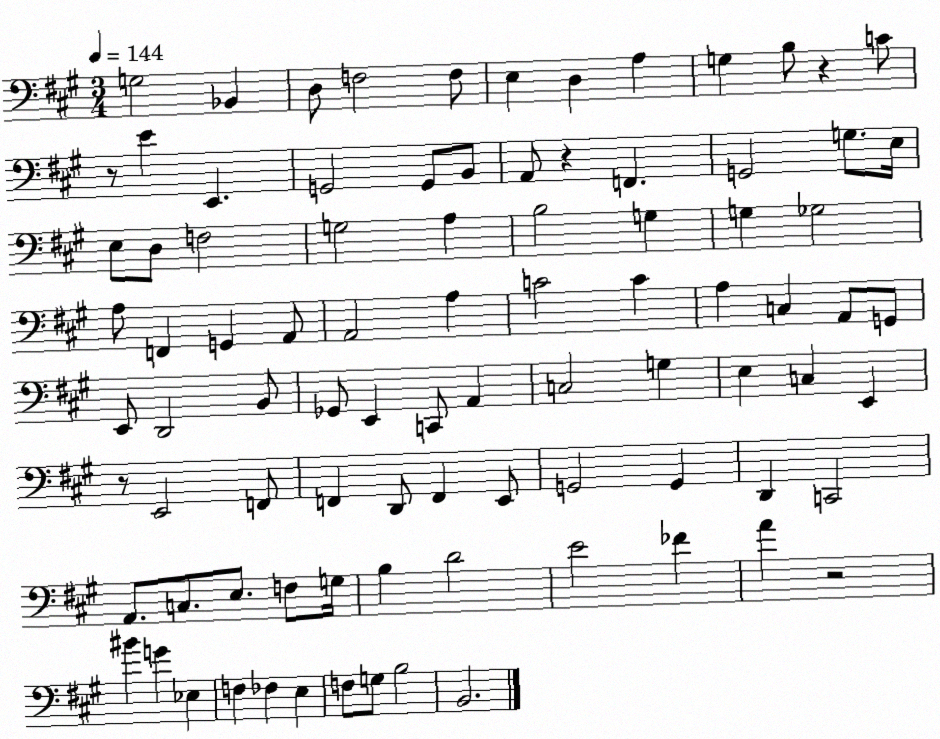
X:1
T:
M:3/4
L:1/8
Q:1/4=144
K:A clef=bass
=G,4 _B,,2 | D, =F,4 =F, | E,2 D,2 A,2 | =G,2 B, z2 =C |
z E2 E,,3 | =G,,4 =G,, B,, | A,, z2 =F,,3 | =G,,4 =G,3/2 E,/2 |
E, D, =F,4 | =G,4 A,2 | B,4 =G,2 | =G,2 _G,4 |
A, =F,,2 =G,,2 A,, | A,,4 A,2 | =C4 =C2 | A,2 =C,2 A,, =G,, |
E,, D,,4 B,, | _G,, E,,2 =C,, A,,2 | =C,4 =G,2 | E,2 =C,2 E,,2 |
z E,,4 =F,, | =F,,2 D,, =F,,2 E,, | =G,,4 =G,,2 | D,,2 =C,,4 |
A,,3/2 =C,3/2 E,3/2 =F, =G,/2 | B,2 D4 | E4 _F2 | A2 z4 |
^B2 =G2 _E,2 | =F,2 _F,2 E,2 | =F, =G, B,4 | B,,6 |]